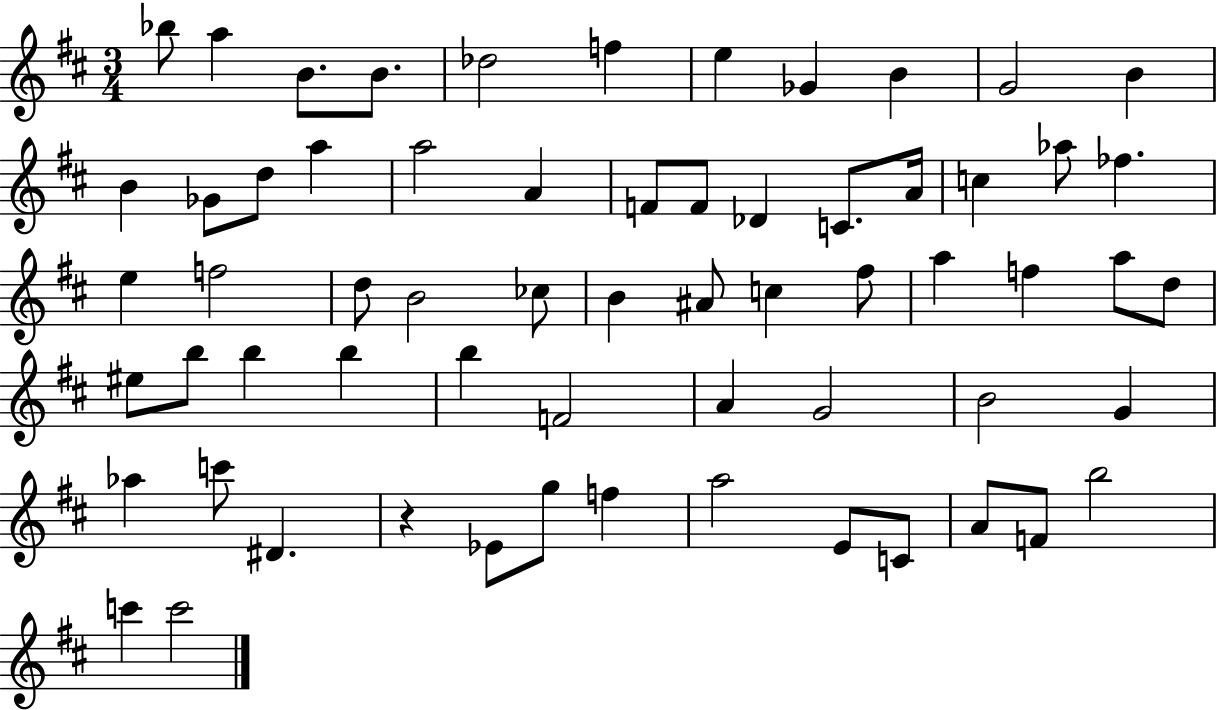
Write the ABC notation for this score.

X:1
T:
M:3/4
L:1/8
K:D
_b a2 =B3/2 =B3/2 | _d4 =f2 | e2 _G2 B2 | G4 B2 |
B2 _G d a2 | a4 A2 | =F =F _D2 =C3/2 A/2 | =c2 _a _f3 |
e2 =f4 | d B4 _c | B2 ^A =c2 f | a2 =f2 a d |
^e b b2 b2 | b2 =F4 | A2 G4 | B4 G2 |
_a2 =c' ^D3 | z2 _E g =f2 | a4 E =C | A =F b4 |
=c'2 =c'4 |]